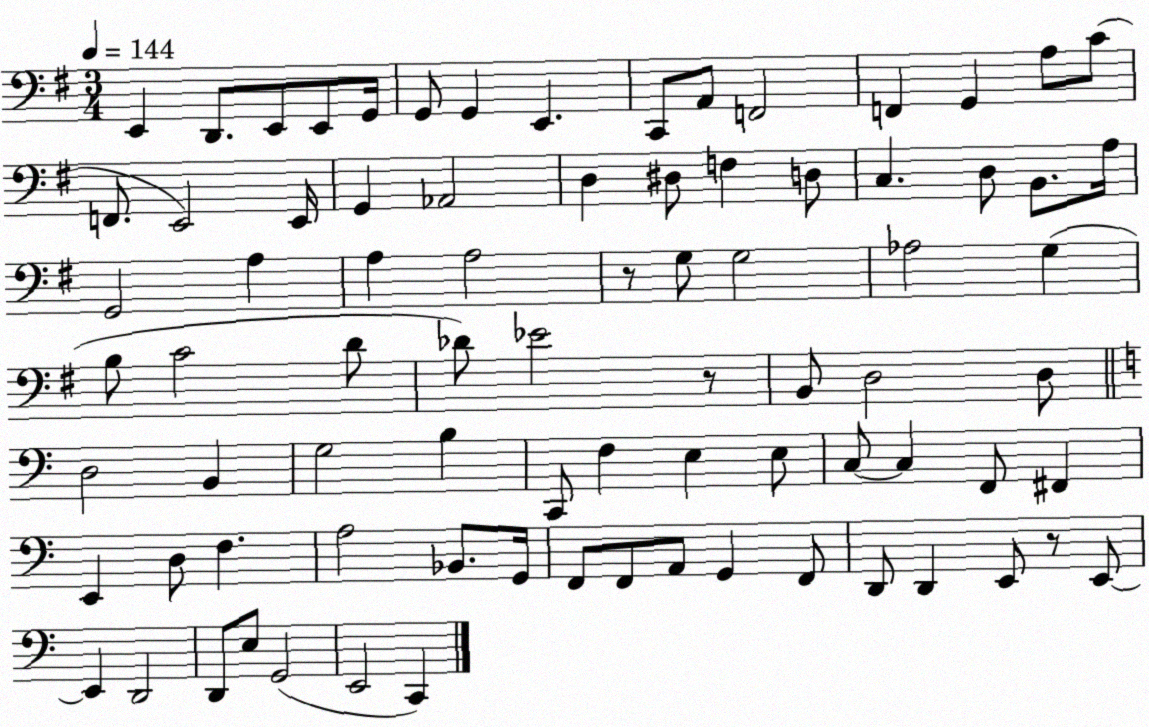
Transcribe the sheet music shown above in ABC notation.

X:1
T:
M:3/4
L:1/8
Q:1/4=144
K:G clef=bass
E,,2 D,,3/2 E,, E,, G,,/2 | G,, G,,2 E,,3 | C,, A,, =F,,4 | =F,,2 G,,2 A, (C |
=F,,3/2 E,,4) E,,/2 | G,,2 _A,,4 | D,2 ^D, =F,2 =D, | C,3 D, B,,3/2 A,/2 |
G,,4 A,2 | A,2 A,4 | z G, G,4 | _A,4 (G,2 |
B, C4 D | _D) _E4 z | B,, D,4 D, ||
K:C clef=bass
D,4 B,,2 | G,4 B,2 | C,, F,2 E,2 E, | C,- C,2 F,, ^F,,2 |
E,,2 D, F,3 | A,4 _B,,3/2 G,,/2 | F,, F,, A,, G,,2 F,, | D,, D,,2 E,, z E,,- |
E,,2 D,,4 | D,, E, (G,,4 | E,,4 C,,2) |]